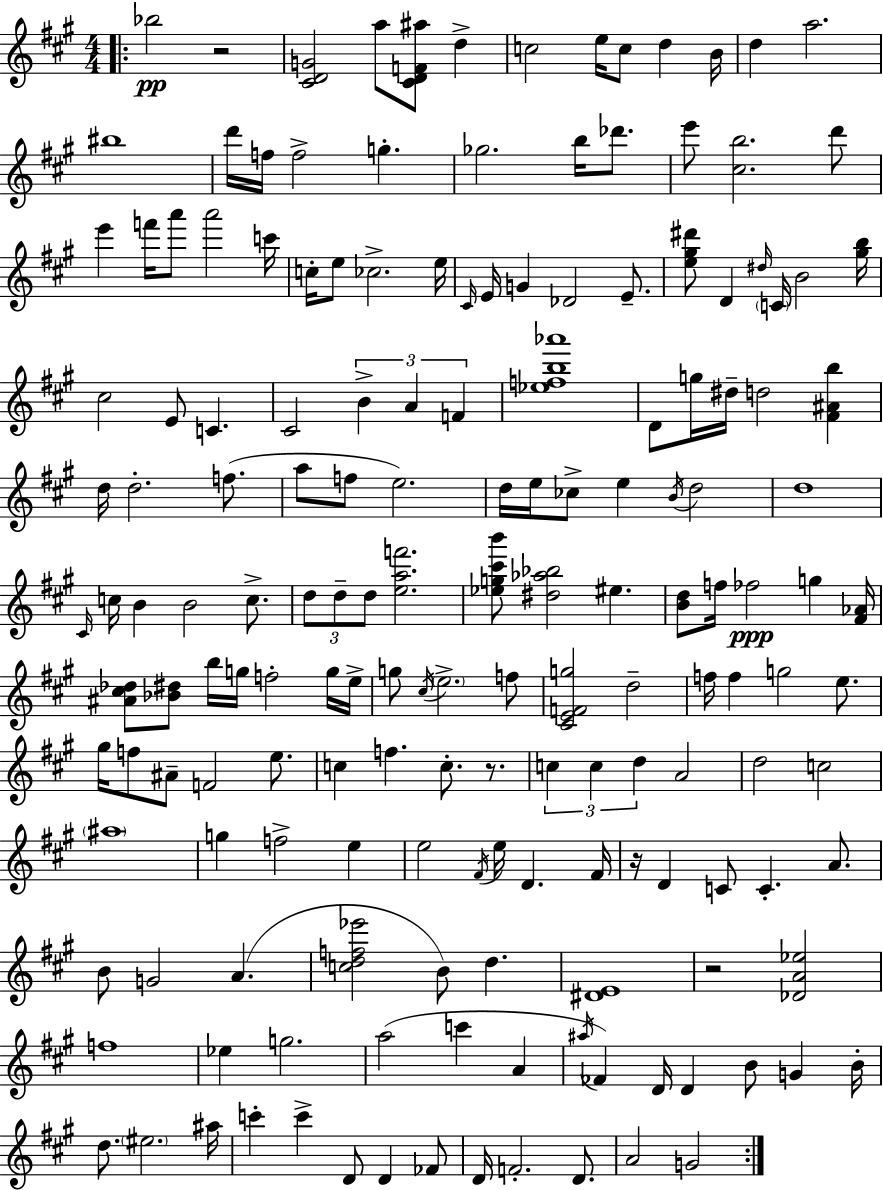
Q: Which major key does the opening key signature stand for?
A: A major